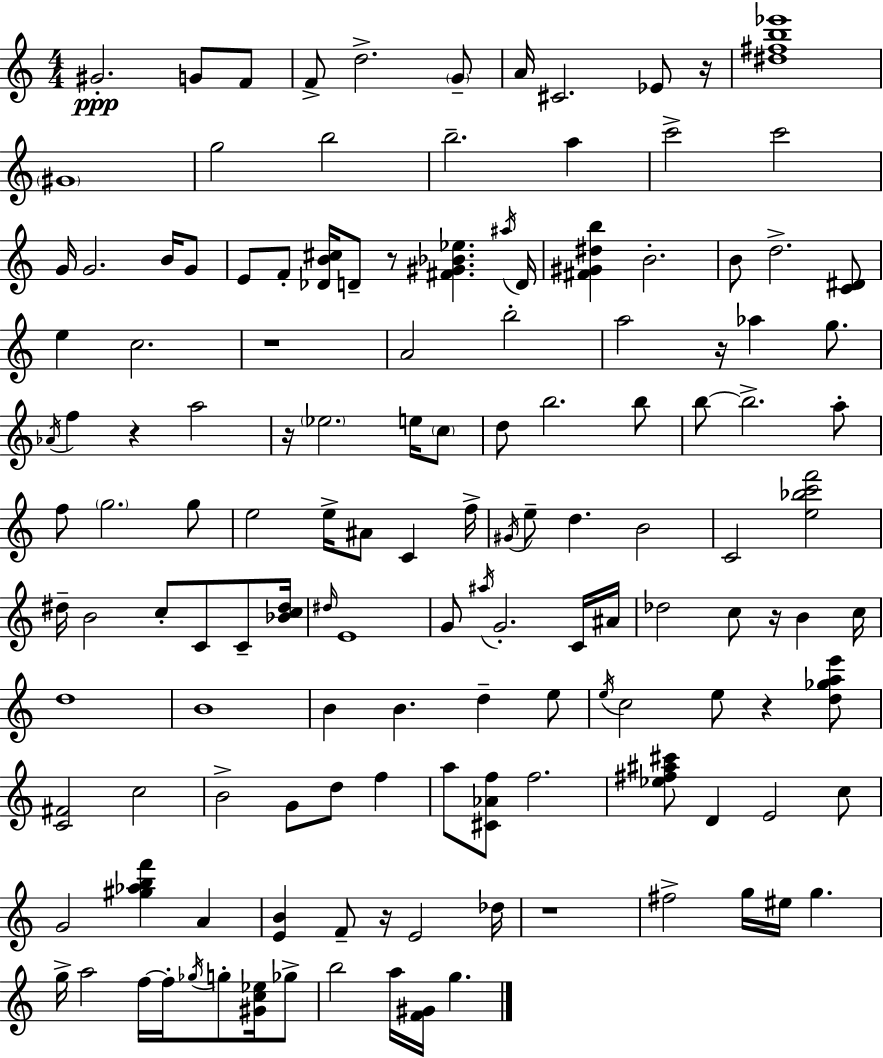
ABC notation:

X:1
T:
M:4/4
L:1/8
K:Am
!ppp!.^G6 =G F | !accent!F !accent!d6 !tenuto!G | A/2 ^C6 _E z/2 | [^d^fb_e']8 |
^G8 | g4 b4 | !tenuto!b6 a2 | !accent!c'4 c'4 |
G/2 G6 B/2 G | E .F [_DB^c]/2 !tenuto!=D z [^F^G_B_e]3 {/^a/2} =D/2 | [^F^G^db]2 .B6 | B !accent!d6 [C^D] |
e2 c6 | z8 | A4 .b4 | a4 z/2 _a2 g3/2 |
{/_A/2} f2 z2 =a4 | z/2 _e6 =e/2 c | d b6 b | b- !accent!b6 .a |
f g6 g | e4 !accent!e/2 ^A C2 !accent!f/2 | {/^G/2} !tenuto!e d3 B4 | C4 [e_bc'f']4 |
!tenuto!^d/2 B4 .c C !tenuto!C [_Bc^d]/2 | {^d/2} E8 | G {/^a/2} .G6 C/2 ^A/2 | _d4 c z/2 B2 c/2 |
d8 | B8 | B2 B3 !tenuto!d2 e | {/e/2} c4 e z2 [d_gae'] |
[C^F]4 c4 | !accent!B4 G d f2 | a [^C_Af] f6 | [_e^f^a^c'] D2 =E4 =c |
G4 [^g_abf']2 =A2 | [EB]2 !tenuto!F z/2 E4 _d/2 | z8 | !accent!^f4 g/2 ^e/2 g3 |
!accent!g/2 a4 f/2- .f/2 {/_g/2} .=g [^Gc_e]/2 !accent!_g | b4 a/2 [F^G]/2 =g3 |]